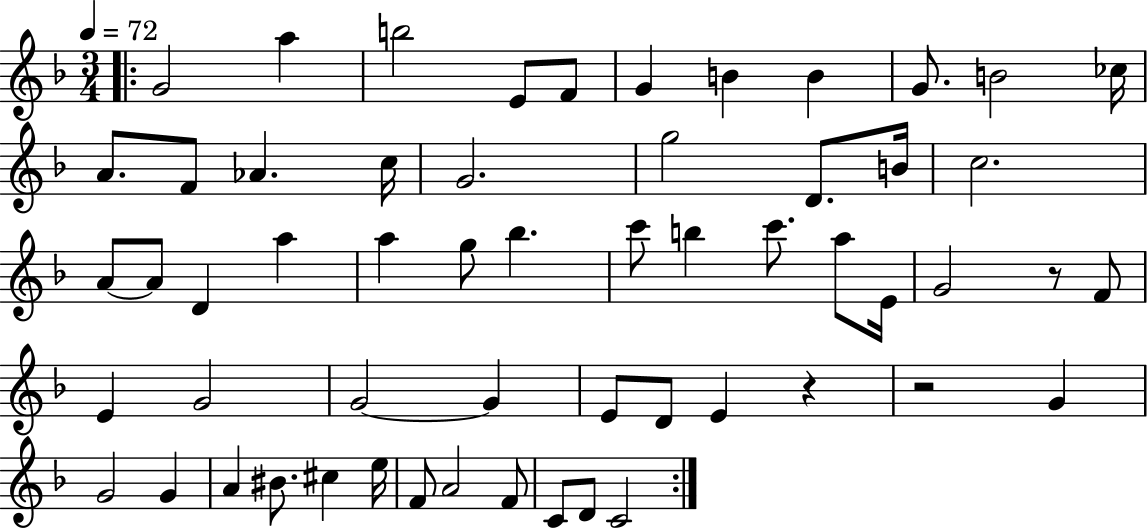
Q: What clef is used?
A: treble